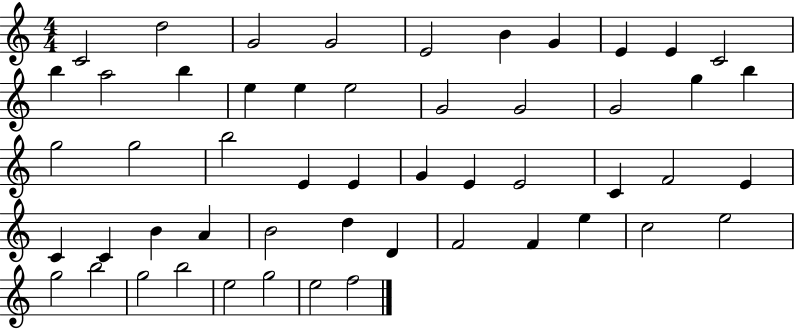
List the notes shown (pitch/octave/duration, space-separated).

C4/h D5/h G4/h G4/h E4/h B4/q G4/q E4/q E4/q C4/h B5/q A5/h B5/q E5/q E5/q E5/h G4/h G4/h G4/h G5/q B5/q G5/h G5/h B5/h E4/q E4/q G4/q E4/q E4/h C4/q F4/h E4/q C4/q C4/q B4/q A4/q B4/h D5/q D4/q F4/h F4/q E5/q C5/h E5/h G5/h B5/h G5/h B5/h E5/h G5/h E5/h F5/h